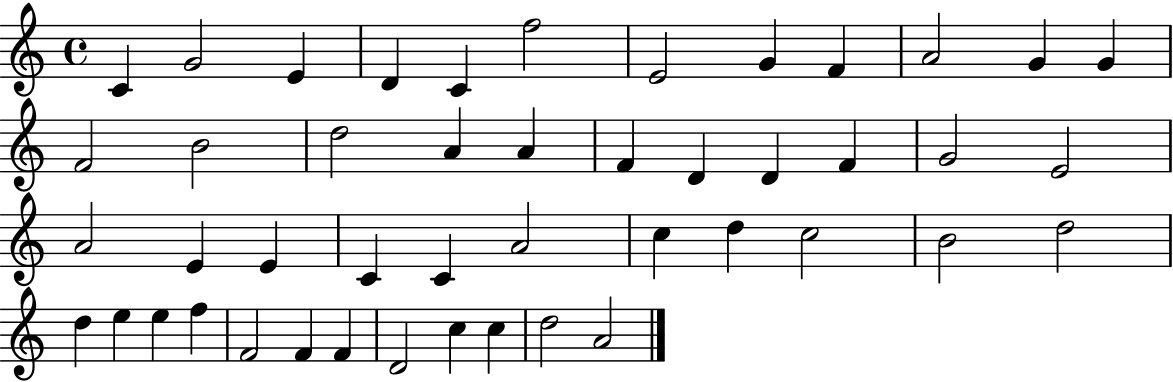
C4/q G4/h E4/q D4/q C4/q F5/h E4/h G4/q F4/q A4/h G4/q G4/q F4/h B4/h D5/h A4/q A4/q F4/q D4/q D4/q F4/q G4/h E4/h A4/h E4/q E4/q C4/q C4/q A4/h C5/q D5/q C5/h B4/h D5/h D5/q E5/q E5/q F5/q F4/h F4/q F4/q D4/h C5/q C5/q D5/h A4/h